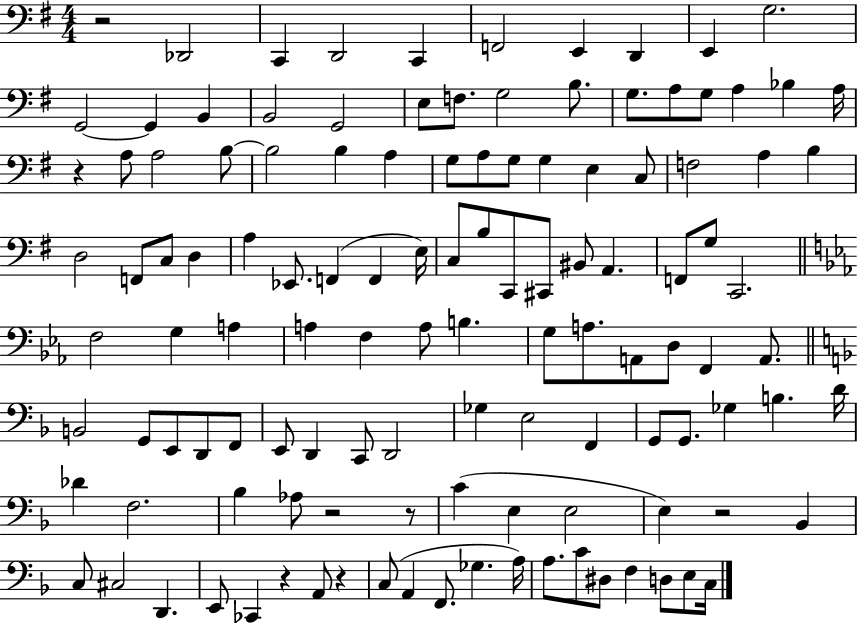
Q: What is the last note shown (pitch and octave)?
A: C3